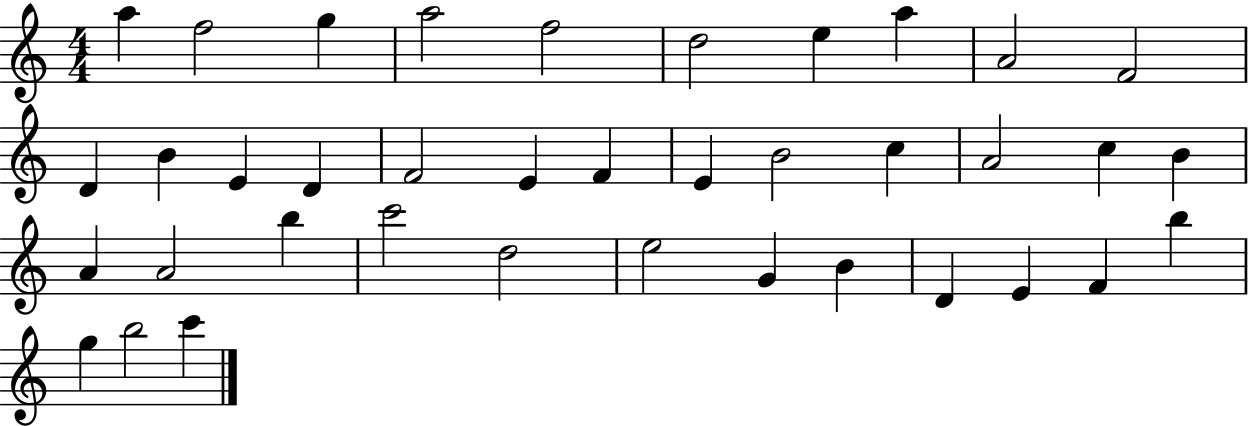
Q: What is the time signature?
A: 4/4